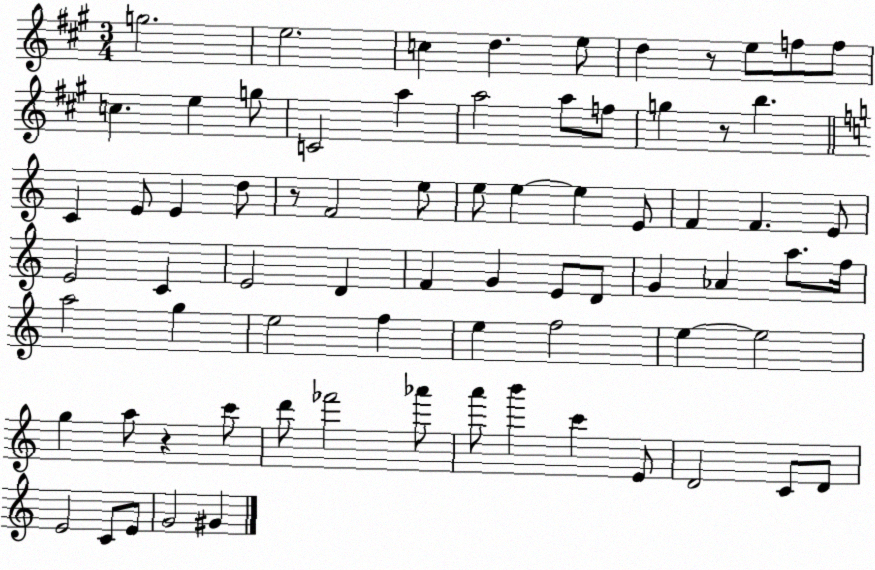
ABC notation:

X:1
T:
M:3/4
L:1/8
K:A
=g6 | e6 | =c2 d3 e | d2 z e =f =f |
=c3 e2 =g | =C4 a2 | a4 a =f | =g2 z b3 ||
K:C
C2 E E2 d | z F4 e | e e2- e2 E | F2 F3 E |
E4 C2 | E4 D2 | F2 G2 E D | G2 _A2 =a3/2 f/2 |
a4 g2 | e4 f2 | e2 f4 | e2- e4 |
g2 a z2 c' | d' _f'4 _a' | a' b'2 c'2 E | D4 C D |
E4 C E | G4 ^G2 |]